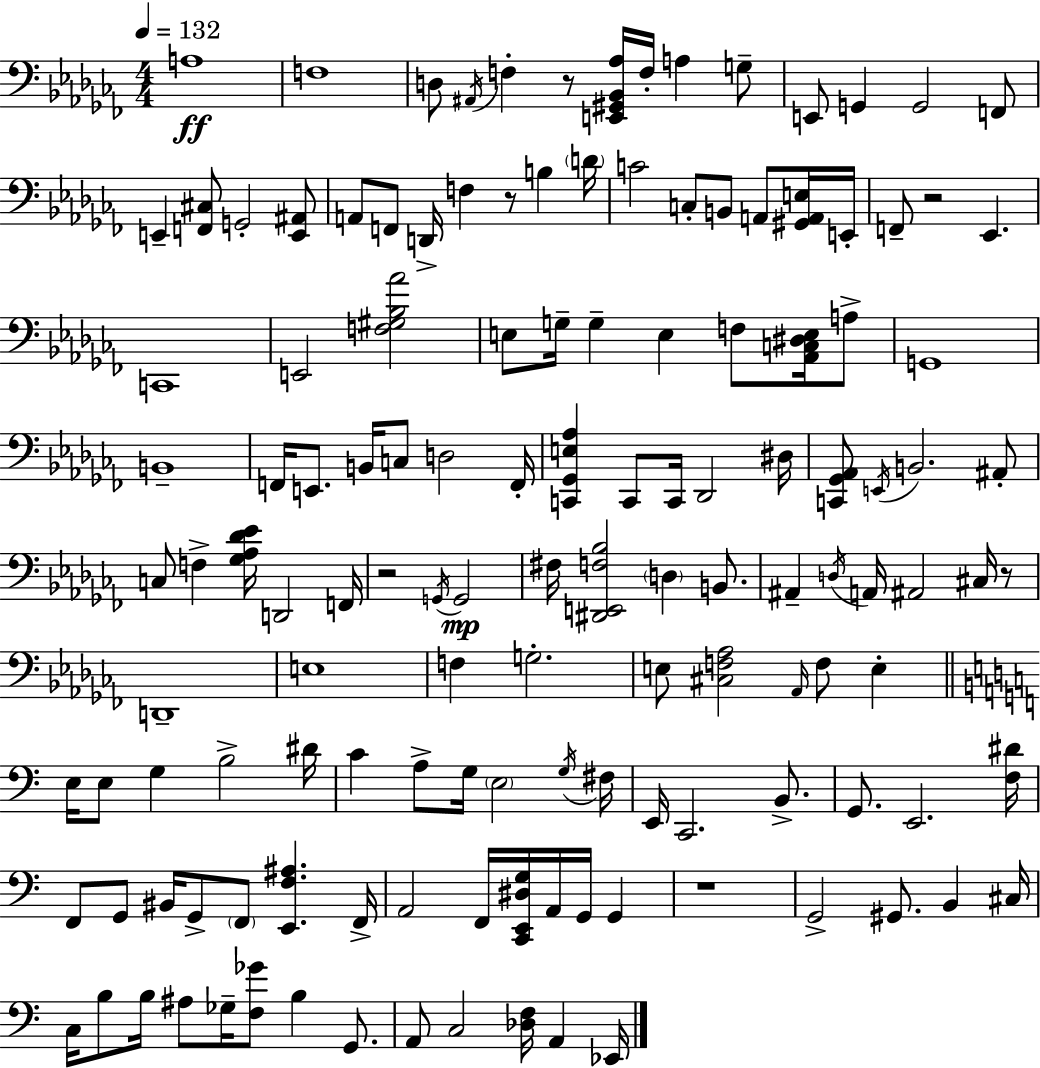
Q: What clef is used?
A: bass